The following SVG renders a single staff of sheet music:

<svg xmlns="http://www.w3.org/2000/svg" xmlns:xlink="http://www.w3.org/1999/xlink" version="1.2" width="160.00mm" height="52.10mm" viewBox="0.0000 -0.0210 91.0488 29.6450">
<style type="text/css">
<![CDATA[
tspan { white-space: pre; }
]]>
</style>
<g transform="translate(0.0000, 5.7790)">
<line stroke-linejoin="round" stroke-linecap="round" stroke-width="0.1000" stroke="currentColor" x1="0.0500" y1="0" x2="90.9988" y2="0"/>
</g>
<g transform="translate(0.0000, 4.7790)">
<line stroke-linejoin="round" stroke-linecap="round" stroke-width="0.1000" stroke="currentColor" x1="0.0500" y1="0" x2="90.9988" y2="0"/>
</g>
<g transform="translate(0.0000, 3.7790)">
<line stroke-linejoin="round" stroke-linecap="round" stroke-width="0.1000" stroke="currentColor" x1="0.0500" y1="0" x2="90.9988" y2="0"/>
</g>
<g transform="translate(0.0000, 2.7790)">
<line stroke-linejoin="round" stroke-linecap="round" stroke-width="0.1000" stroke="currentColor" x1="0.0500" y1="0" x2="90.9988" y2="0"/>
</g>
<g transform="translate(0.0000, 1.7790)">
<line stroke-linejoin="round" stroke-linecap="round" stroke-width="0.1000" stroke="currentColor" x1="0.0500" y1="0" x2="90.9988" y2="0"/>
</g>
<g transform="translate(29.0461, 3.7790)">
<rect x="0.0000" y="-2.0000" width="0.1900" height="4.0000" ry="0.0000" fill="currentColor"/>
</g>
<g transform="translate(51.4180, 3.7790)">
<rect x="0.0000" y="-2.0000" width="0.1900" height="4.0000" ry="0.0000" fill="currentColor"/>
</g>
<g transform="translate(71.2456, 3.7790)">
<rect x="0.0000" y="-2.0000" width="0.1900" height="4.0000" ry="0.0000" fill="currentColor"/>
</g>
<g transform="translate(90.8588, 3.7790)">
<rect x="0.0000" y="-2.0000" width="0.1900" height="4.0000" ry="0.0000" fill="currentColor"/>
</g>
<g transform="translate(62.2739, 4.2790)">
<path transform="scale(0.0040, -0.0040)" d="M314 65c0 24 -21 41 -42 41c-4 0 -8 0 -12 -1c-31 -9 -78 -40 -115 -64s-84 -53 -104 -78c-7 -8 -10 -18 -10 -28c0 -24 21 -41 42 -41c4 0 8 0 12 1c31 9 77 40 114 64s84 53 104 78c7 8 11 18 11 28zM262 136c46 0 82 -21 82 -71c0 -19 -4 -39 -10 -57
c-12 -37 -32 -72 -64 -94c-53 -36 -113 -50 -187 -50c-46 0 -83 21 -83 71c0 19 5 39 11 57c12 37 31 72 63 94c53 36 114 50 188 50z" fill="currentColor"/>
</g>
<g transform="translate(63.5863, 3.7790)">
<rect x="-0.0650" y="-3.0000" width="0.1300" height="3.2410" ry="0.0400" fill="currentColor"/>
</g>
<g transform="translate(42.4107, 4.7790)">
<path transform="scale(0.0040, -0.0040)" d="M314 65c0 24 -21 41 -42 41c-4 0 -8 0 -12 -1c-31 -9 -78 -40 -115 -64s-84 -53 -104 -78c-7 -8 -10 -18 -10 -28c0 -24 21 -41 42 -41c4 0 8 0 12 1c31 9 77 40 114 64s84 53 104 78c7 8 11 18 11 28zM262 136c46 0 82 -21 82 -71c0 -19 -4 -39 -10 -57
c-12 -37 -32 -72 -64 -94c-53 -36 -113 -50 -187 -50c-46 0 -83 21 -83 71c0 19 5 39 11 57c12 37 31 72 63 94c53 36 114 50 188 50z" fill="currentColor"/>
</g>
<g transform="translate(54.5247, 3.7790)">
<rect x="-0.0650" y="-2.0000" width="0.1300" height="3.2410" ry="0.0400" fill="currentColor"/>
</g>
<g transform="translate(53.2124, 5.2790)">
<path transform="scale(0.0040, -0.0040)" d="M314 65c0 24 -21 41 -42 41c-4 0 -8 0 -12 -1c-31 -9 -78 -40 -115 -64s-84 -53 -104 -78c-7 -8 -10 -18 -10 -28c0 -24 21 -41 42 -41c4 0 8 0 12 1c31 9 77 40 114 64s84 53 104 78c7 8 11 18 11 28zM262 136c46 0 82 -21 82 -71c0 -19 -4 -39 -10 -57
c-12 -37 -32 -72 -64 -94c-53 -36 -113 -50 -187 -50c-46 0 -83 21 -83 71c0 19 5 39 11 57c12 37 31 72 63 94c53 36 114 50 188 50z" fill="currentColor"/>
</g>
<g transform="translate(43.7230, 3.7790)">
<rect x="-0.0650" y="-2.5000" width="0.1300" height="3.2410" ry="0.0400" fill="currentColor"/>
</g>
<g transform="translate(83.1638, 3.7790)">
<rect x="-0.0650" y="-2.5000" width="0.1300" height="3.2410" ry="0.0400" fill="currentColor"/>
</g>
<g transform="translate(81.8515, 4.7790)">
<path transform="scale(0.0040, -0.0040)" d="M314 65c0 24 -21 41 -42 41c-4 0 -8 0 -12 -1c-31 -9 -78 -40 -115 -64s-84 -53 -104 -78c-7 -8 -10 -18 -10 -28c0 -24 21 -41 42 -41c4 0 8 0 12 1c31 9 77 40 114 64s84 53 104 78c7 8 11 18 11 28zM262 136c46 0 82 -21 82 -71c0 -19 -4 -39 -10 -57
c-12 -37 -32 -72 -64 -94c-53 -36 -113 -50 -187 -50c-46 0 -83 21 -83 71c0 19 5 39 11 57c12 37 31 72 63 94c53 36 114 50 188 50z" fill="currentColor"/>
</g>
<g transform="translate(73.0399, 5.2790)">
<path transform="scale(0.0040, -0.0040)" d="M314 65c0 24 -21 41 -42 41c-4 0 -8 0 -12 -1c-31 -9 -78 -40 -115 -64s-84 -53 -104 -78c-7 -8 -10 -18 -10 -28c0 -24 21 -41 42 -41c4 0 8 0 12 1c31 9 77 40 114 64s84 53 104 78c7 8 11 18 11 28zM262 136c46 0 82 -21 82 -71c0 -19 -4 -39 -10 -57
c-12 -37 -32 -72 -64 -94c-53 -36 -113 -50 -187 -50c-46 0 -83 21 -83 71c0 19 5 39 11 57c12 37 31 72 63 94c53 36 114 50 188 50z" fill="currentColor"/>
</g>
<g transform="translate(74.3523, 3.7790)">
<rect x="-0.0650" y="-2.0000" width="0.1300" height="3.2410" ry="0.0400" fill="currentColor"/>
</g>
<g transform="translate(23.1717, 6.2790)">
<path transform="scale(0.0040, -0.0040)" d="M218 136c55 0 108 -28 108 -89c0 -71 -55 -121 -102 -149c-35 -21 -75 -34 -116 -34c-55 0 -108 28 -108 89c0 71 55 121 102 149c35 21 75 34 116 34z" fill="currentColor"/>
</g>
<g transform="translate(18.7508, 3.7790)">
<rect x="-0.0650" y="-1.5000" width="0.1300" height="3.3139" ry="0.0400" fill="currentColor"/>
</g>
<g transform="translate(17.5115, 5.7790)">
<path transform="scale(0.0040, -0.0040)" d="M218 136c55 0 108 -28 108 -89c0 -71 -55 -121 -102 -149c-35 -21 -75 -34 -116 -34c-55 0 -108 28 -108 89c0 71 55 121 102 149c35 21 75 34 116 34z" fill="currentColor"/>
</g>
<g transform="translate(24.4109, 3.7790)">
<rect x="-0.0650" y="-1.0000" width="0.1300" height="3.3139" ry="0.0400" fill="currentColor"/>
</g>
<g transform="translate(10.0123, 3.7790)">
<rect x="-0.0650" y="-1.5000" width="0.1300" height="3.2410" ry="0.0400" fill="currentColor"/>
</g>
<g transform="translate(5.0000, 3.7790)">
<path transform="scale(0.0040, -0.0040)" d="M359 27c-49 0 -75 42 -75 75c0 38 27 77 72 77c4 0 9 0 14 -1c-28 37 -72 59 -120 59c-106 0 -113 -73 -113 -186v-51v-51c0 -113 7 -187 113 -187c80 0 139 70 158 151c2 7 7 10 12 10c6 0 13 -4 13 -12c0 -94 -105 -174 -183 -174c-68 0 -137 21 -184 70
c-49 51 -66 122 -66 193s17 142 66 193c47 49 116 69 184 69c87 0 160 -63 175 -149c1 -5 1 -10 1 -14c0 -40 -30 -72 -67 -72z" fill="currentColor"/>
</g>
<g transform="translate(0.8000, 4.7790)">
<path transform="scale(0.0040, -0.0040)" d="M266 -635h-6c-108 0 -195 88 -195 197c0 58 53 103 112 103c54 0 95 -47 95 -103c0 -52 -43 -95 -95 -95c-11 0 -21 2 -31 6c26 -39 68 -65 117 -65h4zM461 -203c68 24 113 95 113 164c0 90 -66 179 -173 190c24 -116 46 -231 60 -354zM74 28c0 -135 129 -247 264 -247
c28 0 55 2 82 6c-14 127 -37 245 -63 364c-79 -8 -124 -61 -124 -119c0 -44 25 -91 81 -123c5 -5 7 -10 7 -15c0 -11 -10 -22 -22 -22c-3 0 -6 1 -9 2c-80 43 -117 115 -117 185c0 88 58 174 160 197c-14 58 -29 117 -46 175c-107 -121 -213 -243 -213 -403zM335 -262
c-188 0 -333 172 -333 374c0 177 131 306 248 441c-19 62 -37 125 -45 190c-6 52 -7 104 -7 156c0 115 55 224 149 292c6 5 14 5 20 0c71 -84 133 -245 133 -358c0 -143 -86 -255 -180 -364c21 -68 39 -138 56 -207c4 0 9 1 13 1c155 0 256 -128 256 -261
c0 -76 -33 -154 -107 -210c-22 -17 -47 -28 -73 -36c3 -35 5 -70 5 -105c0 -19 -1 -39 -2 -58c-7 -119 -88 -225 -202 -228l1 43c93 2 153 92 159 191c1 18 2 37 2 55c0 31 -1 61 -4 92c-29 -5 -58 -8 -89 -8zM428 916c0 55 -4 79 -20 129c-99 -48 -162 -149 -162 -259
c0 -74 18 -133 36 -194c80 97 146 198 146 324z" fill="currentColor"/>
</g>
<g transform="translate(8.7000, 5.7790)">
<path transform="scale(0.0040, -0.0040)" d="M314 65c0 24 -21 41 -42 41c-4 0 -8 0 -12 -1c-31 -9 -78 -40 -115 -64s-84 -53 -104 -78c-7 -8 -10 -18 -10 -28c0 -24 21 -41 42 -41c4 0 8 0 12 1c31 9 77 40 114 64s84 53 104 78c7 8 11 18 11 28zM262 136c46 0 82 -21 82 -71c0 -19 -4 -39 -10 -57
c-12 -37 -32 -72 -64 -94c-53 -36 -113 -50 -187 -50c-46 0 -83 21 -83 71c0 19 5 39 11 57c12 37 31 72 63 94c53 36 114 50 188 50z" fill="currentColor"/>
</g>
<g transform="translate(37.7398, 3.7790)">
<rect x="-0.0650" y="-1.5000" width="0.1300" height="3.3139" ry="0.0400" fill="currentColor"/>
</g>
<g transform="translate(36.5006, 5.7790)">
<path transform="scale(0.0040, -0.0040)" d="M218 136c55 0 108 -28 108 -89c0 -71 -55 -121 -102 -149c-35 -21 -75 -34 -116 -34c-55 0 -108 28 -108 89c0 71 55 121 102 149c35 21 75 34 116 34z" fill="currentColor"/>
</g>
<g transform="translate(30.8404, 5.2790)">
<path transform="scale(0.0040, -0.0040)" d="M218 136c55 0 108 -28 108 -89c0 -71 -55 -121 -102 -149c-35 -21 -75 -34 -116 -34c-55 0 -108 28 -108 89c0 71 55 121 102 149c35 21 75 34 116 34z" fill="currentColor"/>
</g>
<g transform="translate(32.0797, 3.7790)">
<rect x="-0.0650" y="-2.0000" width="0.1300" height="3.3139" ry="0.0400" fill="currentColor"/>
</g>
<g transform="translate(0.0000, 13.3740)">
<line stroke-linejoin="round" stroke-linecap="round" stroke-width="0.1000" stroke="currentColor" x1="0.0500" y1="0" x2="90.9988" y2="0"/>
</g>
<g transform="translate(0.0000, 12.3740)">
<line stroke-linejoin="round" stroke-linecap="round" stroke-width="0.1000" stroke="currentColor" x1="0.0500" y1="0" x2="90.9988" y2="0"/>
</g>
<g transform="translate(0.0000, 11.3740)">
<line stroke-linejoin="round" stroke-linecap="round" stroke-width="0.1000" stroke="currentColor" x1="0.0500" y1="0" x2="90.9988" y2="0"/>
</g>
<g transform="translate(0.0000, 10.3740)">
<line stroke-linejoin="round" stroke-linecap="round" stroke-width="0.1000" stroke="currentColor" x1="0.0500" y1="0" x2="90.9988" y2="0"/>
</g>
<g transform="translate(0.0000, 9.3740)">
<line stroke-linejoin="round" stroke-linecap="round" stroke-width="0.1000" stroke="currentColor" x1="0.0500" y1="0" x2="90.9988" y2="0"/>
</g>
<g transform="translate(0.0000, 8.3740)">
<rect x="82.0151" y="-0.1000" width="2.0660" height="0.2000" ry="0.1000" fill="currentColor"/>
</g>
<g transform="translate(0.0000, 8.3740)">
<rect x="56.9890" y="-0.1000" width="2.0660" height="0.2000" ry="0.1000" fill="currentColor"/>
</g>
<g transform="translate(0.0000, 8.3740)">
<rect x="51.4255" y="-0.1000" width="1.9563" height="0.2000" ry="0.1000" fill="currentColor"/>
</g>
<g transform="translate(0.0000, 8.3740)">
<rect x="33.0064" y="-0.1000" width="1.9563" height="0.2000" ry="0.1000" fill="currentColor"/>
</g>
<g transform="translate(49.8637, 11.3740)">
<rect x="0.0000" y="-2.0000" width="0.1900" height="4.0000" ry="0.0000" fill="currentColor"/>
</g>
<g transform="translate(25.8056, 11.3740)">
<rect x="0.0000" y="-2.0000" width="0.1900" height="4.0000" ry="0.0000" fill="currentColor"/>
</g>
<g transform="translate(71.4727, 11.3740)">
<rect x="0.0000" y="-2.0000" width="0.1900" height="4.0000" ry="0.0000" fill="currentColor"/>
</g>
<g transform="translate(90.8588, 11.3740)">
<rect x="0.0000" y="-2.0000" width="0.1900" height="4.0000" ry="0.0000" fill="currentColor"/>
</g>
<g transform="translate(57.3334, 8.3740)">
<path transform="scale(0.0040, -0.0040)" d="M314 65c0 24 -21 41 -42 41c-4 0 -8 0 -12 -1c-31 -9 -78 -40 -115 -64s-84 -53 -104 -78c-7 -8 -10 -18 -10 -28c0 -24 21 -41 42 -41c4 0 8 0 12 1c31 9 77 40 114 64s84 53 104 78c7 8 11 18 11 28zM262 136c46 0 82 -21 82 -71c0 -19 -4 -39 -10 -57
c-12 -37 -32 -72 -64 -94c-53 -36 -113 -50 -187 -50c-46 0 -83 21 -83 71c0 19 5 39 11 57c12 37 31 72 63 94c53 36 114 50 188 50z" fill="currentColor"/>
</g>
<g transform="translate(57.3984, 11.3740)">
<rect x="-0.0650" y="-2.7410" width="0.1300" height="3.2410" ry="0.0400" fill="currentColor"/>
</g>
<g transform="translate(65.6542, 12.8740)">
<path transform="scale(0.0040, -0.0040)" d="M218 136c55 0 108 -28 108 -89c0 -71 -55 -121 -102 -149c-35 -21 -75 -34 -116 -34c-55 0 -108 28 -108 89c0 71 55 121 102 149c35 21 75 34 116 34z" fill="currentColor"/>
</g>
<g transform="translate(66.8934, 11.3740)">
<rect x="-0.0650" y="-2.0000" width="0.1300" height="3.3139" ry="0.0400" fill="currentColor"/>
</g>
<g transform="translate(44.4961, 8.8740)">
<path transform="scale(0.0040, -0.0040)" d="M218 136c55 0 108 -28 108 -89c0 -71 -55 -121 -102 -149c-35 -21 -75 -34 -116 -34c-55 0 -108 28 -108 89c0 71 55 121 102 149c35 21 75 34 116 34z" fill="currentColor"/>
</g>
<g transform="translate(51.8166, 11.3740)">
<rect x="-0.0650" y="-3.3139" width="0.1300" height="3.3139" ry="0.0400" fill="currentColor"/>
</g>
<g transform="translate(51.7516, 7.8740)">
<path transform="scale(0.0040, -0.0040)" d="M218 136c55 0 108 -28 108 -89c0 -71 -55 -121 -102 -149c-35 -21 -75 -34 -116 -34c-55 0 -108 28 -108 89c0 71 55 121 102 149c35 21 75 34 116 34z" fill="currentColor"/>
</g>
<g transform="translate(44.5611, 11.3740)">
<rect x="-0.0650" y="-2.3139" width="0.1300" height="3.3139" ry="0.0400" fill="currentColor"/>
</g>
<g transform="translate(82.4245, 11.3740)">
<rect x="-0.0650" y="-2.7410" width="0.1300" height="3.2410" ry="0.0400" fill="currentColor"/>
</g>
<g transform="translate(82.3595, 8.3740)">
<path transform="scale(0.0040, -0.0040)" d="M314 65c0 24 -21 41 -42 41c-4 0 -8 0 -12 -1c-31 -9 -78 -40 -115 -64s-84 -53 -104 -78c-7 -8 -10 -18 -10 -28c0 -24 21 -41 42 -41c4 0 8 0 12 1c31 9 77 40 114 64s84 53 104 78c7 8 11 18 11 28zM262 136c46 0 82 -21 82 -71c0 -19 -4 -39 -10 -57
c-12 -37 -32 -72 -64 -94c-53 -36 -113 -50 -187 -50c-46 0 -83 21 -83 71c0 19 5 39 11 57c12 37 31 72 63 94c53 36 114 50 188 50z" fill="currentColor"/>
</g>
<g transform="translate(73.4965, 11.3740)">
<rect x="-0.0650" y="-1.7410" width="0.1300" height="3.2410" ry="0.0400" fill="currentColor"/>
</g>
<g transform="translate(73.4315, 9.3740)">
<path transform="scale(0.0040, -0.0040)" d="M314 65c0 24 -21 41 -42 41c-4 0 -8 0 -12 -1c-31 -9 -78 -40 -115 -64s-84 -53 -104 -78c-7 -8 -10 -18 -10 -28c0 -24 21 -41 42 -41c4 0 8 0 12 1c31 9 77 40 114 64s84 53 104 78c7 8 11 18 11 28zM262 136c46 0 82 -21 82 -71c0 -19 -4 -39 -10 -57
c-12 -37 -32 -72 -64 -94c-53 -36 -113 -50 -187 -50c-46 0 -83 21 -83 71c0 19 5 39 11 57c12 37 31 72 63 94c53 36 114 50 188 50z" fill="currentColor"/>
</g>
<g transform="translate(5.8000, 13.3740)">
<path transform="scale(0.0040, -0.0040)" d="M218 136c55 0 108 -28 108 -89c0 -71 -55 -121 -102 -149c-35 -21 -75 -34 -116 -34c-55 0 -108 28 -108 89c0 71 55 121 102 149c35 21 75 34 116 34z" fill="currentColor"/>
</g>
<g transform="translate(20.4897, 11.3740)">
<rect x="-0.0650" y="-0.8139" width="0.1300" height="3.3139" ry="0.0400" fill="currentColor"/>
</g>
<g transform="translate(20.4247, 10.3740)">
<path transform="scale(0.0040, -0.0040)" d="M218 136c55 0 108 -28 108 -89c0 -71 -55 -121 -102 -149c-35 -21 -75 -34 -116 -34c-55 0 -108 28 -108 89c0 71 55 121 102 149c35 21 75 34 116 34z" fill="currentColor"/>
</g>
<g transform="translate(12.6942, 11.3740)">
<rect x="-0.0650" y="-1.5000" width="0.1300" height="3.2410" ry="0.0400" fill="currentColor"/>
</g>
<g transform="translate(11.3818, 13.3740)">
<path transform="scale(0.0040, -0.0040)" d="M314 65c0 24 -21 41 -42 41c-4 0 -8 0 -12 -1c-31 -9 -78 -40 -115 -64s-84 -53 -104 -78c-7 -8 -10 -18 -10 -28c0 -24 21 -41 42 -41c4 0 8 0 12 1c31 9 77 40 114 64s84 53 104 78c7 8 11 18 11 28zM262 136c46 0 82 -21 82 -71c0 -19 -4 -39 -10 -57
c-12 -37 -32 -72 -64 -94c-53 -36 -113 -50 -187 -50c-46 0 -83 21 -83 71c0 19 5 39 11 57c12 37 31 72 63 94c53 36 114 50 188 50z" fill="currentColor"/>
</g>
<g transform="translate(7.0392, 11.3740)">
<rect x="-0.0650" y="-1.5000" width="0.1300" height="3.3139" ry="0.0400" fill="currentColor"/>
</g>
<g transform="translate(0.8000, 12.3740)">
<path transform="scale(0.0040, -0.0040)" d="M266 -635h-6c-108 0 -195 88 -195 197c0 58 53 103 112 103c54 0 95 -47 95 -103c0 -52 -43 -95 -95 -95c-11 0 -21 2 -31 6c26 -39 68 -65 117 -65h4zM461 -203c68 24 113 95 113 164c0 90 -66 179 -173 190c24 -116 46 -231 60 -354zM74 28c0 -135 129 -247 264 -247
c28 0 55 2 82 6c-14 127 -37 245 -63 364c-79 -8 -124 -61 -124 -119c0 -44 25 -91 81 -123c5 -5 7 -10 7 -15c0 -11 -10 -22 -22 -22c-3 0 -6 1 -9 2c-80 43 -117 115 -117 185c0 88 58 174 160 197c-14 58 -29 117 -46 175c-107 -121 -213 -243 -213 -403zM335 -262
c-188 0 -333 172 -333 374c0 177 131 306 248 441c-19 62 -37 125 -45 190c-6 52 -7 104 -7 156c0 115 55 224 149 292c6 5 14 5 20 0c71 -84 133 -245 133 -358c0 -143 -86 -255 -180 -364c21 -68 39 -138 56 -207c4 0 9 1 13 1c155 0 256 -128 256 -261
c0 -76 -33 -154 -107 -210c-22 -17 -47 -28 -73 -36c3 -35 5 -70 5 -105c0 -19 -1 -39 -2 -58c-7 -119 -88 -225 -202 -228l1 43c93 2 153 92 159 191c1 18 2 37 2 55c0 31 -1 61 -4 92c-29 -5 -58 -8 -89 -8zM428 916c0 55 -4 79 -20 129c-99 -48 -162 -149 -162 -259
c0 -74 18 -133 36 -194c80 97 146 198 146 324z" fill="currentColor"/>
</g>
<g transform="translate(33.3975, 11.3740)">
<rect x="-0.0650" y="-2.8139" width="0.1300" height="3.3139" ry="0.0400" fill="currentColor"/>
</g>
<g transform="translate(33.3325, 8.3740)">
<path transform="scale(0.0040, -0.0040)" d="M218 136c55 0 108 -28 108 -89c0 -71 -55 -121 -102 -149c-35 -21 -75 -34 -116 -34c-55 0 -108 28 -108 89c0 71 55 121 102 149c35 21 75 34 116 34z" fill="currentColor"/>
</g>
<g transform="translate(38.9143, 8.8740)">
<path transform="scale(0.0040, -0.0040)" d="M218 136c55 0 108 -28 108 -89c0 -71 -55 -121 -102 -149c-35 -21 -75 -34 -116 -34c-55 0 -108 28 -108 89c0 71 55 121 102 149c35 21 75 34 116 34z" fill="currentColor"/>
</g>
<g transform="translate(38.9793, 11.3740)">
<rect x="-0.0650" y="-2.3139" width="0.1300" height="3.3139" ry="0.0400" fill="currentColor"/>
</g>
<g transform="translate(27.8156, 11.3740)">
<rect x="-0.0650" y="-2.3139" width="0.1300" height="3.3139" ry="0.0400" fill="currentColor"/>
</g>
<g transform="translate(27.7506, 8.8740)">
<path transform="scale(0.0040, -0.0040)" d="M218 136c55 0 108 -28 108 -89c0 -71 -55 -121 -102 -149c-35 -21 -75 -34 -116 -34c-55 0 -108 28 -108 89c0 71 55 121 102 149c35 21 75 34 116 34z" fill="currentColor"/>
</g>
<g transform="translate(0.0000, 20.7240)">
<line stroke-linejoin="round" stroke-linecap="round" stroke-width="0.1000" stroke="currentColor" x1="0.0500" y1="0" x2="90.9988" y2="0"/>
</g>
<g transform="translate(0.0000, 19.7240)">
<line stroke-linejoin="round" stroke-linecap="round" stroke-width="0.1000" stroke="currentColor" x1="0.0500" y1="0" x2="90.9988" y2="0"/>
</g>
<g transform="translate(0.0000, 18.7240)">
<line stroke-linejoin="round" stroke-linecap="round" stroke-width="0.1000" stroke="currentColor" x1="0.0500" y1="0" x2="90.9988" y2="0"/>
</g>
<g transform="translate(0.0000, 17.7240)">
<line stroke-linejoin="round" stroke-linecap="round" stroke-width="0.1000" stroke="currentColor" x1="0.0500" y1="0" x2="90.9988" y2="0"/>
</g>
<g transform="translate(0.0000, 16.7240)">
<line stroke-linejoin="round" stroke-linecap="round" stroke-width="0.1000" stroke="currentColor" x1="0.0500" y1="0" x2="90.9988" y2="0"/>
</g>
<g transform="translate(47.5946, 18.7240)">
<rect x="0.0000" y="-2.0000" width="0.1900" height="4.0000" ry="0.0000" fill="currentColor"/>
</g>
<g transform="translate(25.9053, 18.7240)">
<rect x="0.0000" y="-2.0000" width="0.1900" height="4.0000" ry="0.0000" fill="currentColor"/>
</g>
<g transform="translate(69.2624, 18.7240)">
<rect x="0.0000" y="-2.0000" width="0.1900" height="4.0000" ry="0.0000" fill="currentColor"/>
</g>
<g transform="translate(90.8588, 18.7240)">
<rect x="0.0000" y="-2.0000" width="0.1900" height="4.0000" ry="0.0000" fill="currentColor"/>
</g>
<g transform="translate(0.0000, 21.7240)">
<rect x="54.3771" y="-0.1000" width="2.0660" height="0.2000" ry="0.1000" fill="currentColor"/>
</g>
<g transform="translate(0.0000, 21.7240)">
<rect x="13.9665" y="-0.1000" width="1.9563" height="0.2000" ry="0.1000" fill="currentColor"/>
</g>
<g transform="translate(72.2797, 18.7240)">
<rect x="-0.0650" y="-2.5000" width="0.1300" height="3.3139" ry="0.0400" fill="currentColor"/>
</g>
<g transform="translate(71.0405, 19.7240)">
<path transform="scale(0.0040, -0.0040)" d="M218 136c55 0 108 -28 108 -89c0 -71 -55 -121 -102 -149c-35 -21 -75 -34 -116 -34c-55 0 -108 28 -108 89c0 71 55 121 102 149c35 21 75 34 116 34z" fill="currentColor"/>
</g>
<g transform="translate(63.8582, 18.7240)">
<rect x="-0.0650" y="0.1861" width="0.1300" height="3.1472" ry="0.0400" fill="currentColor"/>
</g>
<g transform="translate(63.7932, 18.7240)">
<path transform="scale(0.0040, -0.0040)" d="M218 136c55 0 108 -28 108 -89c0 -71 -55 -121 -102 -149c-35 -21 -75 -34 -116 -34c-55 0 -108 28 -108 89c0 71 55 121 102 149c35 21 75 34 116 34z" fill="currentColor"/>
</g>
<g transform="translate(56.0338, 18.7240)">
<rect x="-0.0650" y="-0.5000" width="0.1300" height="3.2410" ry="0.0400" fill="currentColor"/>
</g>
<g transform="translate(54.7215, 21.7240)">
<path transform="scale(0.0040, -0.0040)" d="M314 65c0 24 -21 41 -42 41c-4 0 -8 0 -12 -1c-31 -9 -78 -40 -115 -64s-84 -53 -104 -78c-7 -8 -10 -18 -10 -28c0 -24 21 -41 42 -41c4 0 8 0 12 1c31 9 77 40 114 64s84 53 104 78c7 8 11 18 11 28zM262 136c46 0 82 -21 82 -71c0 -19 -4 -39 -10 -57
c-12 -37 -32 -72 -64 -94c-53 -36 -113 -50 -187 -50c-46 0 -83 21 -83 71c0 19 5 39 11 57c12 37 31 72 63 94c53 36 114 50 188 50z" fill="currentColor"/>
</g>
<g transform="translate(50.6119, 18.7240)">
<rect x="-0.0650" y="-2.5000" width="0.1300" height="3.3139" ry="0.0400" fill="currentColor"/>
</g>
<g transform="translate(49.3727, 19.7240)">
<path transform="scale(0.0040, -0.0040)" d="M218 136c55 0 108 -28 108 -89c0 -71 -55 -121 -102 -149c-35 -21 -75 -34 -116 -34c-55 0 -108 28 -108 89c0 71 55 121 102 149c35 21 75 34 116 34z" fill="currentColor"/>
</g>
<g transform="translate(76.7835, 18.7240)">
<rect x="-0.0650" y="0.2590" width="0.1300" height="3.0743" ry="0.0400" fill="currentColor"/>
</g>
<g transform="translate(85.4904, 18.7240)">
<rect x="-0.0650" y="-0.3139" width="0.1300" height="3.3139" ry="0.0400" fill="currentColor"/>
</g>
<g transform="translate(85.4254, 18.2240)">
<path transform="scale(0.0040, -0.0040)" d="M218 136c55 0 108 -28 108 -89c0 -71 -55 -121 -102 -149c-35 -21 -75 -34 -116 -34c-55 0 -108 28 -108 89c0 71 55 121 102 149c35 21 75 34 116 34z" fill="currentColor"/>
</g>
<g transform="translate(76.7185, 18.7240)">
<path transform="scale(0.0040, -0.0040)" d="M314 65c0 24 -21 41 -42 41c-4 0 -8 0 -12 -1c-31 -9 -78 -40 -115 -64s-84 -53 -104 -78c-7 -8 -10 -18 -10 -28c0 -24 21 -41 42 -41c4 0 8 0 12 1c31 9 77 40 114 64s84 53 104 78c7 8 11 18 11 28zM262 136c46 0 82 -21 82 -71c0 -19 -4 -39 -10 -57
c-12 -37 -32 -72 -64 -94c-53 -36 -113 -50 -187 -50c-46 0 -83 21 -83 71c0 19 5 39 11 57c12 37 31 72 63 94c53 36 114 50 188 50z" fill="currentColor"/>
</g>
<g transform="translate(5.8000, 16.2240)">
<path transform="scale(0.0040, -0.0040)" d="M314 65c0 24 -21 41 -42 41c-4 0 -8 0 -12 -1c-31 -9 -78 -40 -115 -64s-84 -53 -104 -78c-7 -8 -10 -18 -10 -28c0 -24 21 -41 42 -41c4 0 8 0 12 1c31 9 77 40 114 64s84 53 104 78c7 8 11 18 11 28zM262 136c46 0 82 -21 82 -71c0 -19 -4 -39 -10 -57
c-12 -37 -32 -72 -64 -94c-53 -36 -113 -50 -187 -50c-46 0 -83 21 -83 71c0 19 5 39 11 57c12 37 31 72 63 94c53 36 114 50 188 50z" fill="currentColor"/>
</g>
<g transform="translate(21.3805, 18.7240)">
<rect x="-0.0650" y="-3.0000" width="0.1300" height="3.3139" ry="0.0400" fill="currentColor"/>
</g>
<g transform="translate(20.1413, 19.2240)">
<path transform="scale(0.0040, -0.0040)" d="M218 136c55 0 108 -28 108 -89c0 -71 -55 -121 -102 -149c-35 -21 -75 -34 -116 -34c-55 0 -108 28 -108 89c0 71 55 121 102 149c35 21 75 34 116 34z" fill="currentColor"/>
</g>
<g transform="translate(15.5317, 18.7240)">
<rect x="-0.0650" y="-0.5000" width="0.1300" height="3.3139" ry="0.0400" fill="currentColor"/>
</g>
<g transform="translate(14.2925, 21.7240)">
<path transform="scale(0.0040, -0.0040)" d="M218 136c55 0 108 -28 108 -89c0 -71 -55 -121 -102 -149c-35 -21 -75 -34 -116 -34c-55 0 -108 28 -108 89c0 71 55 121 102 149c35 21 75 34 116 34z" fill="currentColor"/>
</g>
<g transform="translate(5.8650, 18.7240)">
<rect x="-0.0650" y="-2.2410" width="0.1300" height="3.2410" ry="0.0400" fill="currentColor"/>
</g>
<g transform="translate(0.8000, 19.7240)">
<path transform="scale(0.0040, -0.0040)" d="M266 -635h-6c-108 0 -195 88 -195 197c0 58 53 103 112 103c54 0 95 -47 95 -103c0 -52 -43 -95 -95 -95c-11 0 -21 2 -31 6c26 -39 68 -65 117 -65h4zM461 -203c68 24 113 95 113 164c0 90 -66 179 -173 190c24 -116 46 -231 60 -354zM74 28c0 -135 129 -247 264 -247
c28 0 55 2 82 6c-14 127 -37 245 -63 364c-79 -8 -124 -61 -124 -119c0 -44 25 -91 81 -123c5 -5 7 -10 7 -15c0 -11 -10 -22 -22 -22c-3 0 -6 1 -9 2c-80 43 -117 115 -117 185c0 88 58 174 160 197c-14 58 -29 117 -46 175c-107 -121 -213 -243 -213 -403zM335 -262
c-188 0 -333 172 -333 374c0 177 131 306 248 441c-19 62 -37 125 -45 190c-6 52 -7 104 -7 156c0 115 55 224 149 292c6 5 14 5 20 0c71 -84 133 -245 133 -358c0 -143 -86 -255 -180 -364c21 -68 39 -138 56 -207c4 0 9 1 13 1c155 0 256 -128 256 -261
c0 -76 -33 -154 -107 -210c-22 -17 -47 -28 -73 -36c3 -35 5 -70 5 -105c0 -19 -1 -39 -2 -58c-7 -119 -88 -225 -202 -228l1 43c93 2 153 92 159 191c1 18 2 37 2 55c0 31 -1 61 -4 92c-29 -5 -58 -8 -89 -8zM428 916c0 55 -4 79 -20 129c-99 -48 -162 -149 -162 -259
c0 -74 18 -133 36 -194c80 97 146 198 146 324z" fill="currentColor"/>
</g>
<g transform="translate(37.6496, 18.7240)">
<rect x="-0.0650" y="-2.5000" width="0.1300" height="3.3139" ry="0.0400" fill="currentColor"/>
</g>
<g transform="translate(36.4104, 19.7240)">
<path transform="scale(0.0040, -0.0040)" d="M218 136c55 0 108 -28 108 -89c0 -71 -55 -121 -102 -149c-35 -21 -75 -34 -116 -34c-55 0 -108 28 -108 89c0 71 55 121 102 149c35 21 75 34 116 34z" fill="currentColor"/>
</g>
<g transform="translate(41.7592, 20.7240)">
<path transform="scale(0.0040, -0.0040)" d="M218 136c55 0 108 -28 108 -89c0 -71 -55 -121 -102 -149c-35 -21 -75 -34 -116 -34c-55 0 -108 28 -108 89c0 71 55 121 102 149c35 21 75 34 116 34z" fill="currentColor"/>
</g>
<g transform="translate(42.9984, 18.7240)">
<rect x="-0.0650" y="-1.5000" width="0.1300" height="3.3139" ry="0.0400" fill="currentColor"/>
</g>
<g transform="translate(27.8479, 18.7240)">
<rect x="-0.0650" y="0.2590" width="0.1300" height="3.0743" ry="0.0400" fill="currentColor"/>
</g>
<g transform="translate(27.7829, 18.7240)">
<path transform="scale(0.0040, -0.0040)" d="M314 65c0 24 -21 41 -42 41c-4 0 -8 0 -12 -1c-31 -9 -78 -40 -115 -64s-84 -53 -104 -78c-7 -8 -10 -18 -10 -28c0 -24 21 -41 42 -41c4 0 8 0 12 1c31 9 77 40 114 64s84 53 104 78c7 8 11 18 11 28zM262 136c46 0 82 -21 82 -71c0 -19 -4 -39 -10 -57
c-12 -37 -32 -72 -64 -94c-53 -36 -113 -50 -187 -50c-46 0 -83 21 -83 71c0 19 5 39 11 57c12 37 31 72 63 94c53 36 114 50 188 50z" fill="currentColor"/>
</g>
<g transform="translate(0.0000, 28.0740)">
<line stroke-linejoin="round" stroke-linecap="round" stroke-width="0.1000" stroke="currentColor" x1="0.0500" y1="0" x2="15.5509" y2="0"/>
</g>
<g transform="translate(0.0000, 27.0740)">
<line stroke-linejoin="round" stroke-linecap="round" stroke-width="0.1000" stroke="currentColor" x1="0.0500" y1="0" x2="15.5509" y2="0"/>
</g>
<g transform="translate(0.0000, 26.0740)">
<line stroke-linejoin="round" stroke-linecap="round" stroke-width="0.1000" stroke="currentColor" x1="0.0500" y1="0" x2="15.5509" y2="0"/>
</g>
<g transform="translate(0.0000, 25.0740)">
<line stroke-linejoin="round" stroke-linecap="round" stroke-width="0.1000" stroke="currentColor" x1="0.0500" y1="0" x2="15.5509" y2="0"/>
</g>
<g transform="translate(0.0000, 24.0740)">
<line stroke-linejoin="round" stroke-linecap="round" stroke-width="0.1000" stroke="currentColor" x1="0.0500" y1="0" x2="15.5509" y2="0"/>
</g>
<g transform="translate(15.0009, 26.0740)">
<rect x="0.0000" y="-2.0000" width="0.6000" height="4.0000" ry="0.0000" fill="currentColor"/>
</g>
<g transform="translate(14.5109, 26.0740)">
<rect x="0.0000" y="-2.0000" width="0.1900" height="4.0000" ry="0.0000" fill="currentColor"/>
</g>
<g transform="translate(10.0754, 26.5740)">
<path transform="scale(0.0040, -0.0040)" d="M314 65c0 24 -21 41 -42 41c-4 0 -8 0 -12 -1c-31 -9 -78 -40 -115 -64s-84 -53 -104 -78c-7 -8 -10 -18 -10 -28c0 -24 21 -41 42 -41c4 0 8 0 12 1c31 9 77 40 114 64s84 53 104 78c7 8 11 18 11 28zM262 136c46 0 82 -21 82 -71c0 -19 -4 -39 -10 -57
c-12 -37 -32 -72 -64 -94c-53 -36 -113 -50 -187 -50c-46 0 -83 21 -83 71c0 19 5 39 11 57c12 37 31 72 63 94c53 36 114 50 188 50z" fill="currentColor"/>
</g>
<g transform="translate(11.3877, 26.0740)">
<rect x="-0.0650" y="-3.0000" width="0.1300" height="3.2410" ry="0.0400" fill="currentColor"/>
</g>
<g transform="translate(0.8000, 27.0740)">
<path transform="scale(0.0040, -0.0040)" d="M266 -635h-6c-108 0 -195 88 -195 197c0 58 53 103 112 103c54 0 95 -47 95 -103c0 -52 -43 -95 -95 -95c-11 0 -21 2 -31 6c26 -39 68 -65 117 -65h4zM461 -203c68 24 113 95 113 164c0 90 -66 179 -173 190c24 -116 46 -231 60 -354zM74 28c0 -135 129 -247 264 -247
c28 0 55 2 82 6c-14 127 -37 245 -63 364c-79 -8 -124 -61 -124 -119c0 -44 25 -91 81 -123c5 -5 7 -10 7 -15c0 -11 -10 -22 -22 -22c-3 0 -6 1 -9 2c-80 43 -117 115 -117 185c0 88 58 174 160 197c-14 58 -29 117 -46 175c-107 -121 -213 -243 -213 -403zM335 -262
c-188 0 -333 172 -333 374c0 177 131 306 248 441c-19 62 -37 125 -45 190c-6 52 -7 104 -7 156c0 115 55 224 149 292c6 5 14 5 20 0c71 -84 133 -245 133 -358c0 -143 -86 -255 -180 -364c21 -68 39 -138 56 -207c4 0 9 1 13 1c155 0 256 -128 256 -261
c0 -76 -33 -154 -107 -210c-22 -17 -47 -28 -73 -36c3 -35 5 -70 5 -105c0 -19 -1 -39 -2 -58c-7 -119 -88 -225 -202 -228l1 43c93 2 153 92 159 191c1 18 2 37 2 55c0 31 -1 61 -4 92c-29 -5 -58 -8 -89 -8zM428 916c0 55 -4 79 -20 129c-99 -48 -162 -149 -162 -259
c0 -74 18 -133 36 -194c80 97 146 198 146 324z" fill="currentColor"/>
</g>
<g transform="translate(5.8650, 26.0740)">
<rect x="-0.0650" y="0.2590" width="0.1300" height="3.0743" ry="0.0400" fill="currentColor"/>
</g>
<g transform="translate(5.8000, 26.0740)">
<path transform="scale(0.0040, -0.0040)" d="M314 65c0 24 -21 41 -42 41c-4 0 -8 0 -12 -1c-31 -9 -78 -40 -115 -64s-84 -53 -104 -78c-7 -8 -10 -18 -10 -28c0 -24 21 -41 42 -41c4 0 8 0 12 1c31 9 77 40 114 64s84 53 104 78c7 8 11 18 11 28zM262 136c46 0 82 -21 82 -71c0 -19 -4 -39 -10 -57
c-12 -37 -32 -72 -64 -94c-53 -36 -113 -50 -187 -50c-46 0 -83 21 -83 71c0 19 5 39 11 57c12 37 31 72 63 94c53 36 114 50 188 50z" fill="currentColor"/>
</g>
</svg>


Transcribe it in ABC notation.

X:1
T:
M:C
L:1/8
K:C
E4 E2 D2 | F2 E2 G4 | F4 A4 | F4 G4 |
E2 E4 d2 | g2 a2 g2 g2 | b2 a4 F2 | f4 a4 |
g4 C2 A2 | B4 G2 E2 | G2 C4 B2 | G2 B4 c2 |
B4 A4 |]